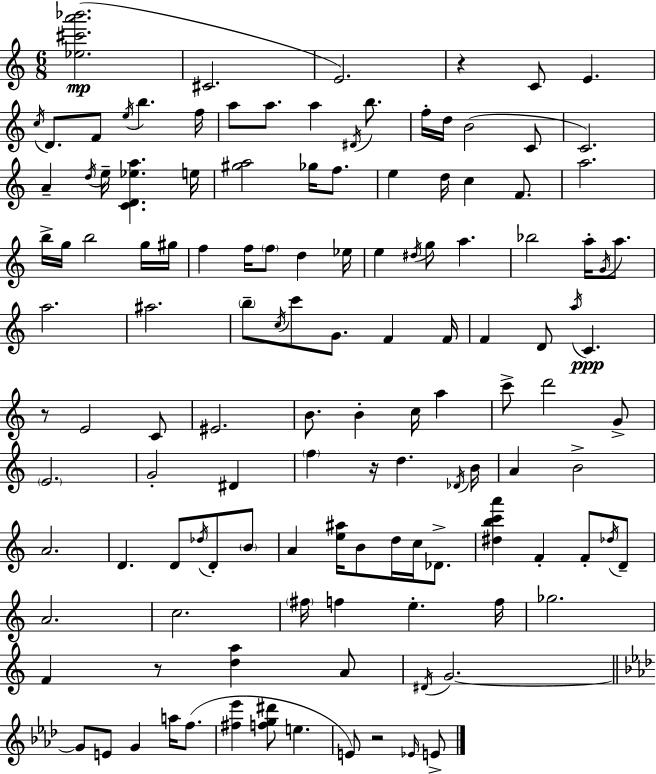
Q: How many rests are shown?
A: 5